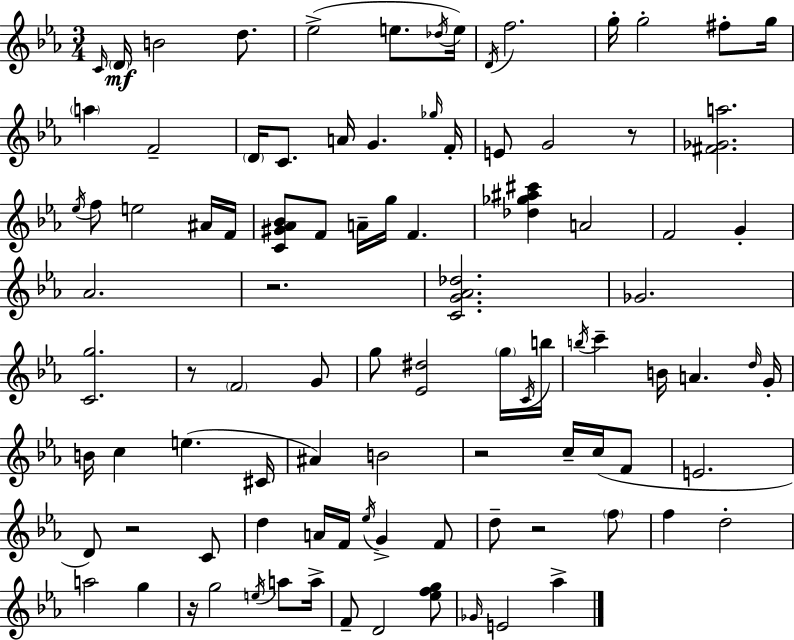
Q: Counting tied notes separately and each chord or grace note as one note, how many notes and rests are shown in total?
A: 97